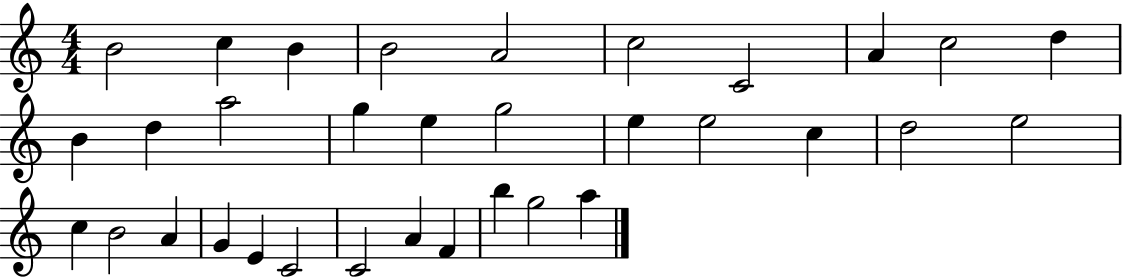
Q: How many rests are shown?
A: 0